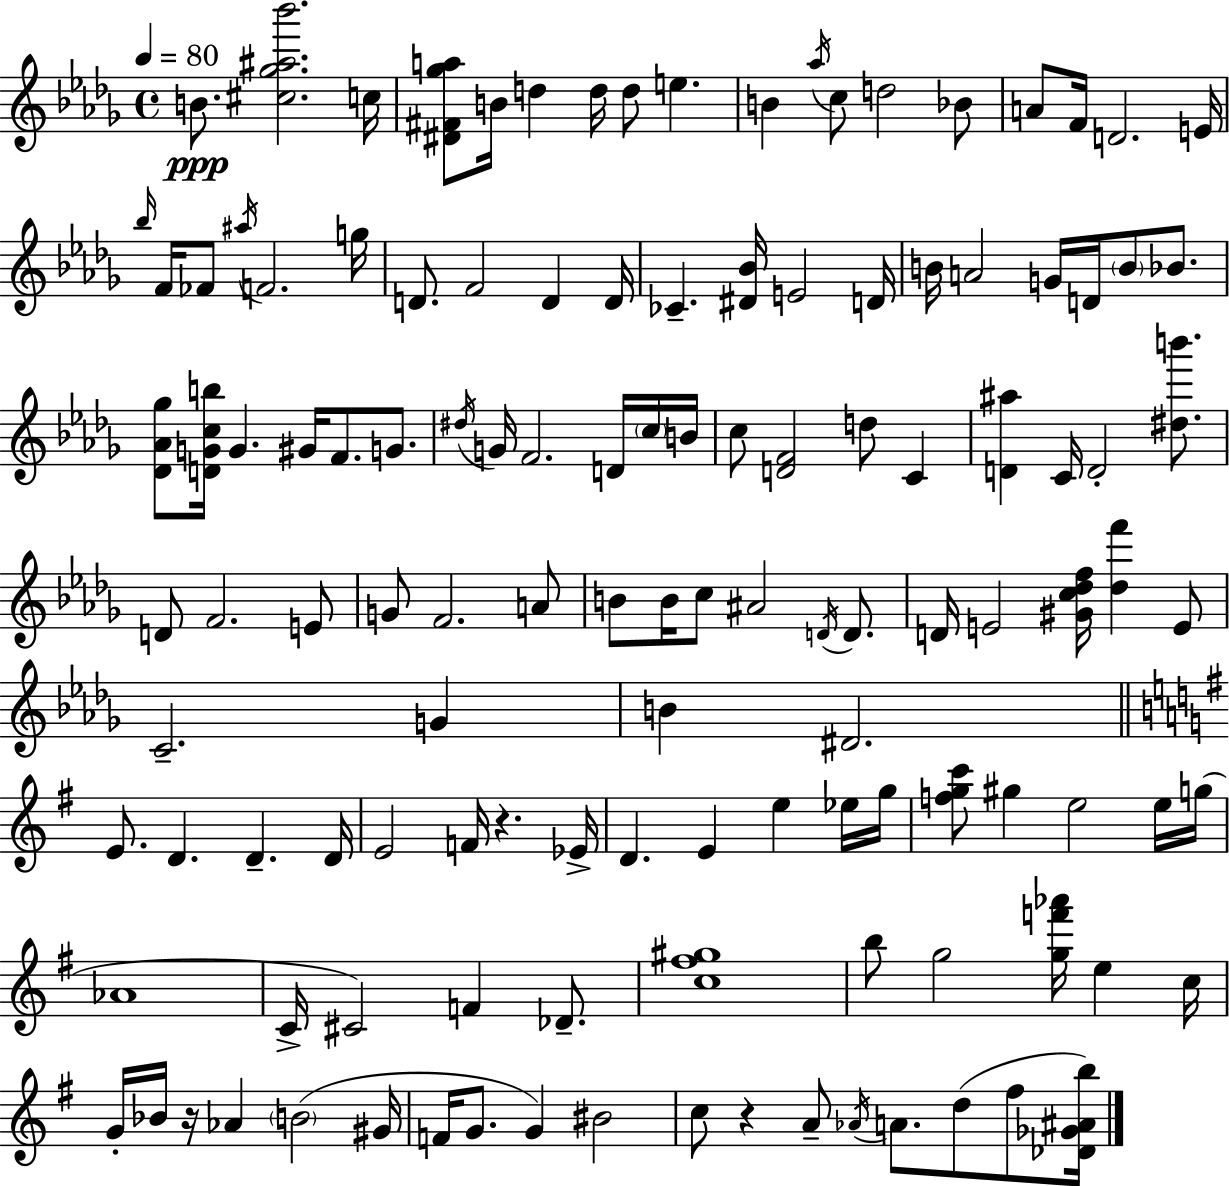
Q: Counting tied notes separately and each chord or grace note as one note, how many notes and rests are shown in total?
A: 126